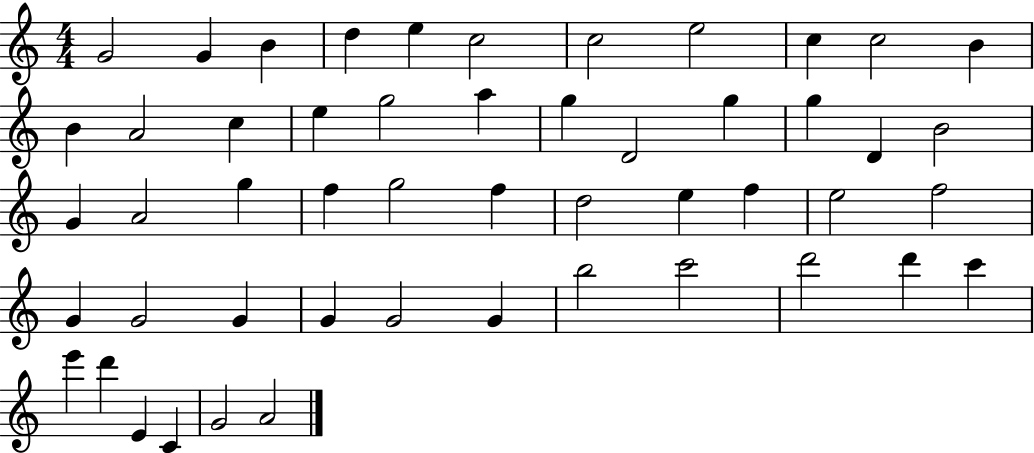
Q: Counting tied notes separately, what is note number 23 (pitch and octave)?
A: B4